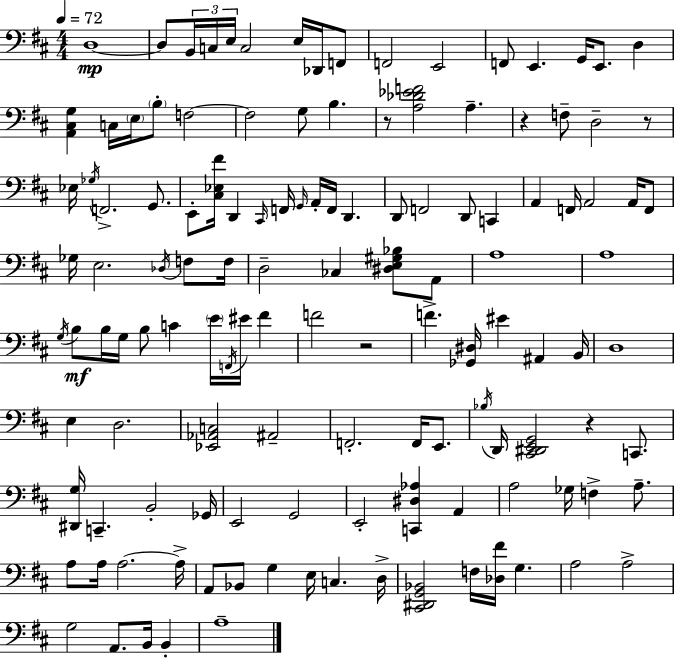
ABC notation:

X:1
T:
M:4/4
L:1/8
Q:1/4=72
K:D clef=bass
!mp!D,8- | D, (3B,,/2 =C,/2 E,/2 =C,4 E,/2 _D,,/2 =F,, | =F,,4 E,,4 | =F,, E,,3 G,,/2 E,,3/2 D,2 |
[A,,C,G,]2 =C,/2 E,/2 .B, =F,4- | =F,4 G, B,3 | z [A,_D_E=F]4 !tenuto!A,3 | z2 !tenuto!=F, !tenuto!D,4 z |
_E,/2 {/_G,/2} !accent!=F,,6 =G,,3/2 | .E,, [C,_E,F]/2 D,,2 {C,,/2} =F,,/2 {G,,/2} .A,,/2 =F,,/2 D,,3 | D,, =F,,4 D,, =C,,2 | A,,2 =F,,/2 A,,4 A,,/2 =F,, |
_G,/2 E,6 {/_D,/2} =F, =F,/2 | !tenuto!D,4 _C,2 [^D,E,^G,_B,] A,, | A,8 | A,8 |
{/G,/2} !mf!B, B,/2 G,/2 B, =C2 E/2 {/=F,,/2} ^E/2 ^F2 | =F4 z4 | !accent!=F3 [_G,,^D,]/2 ^E2 ^A,,2 B,,/2 | D,8 |
E,2 D,6 | [_E,,_A,,=C,]4 !tenuto!^A,,4 | .=F,,6 =F,,/2 E,,3/2 | {/_B,/2} D,,/2 [C,,^D,,E,,G,,]4 z2 =C,,3/2 |
[^D,,G,]/2 !tenuto!=C,,3 .B,,4 _G,,/2 | E,,4 G,,4 | .E,,4 [=C,,^D,_A,]2 =A,,2 | A,4 _G,/2 !accent!=F,2 !tenuto!A,3/2 |
A, A,/2 A,6- !accent!A,/2 | A,, _B,, G,2 E,/2 =C,3 !accent!D,/2 | [C,,^D,,G,,_B,,]4 =F,/2 [_D,^F]/2 G,3 | A,4 !accent!A,4 |
G,4 A,,3/2 B,,/2 .B,,2 | !tenuto!A,8 |]